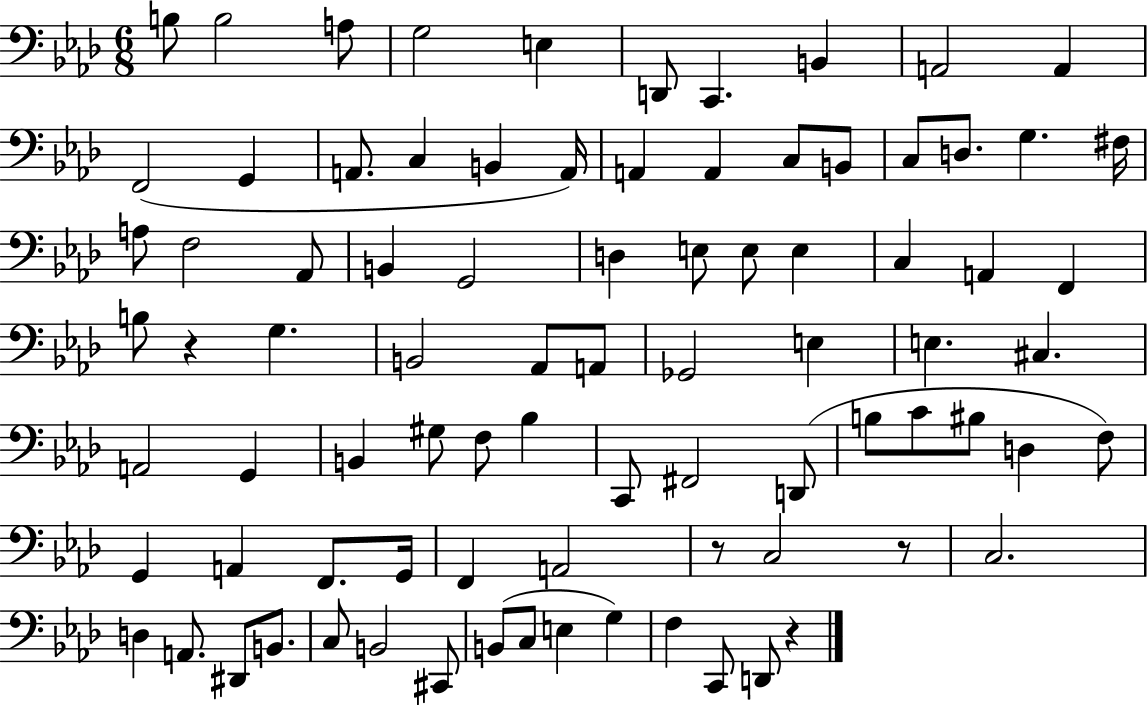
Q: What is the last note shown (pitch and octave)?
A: D2